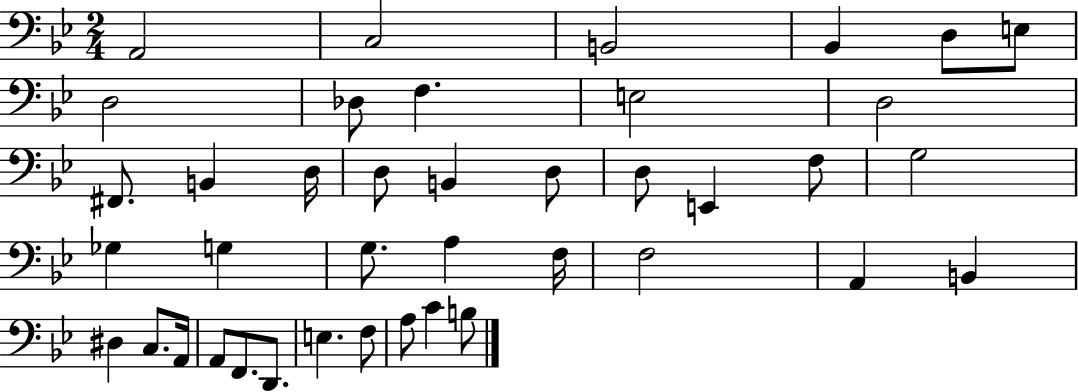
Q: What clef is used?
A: bass